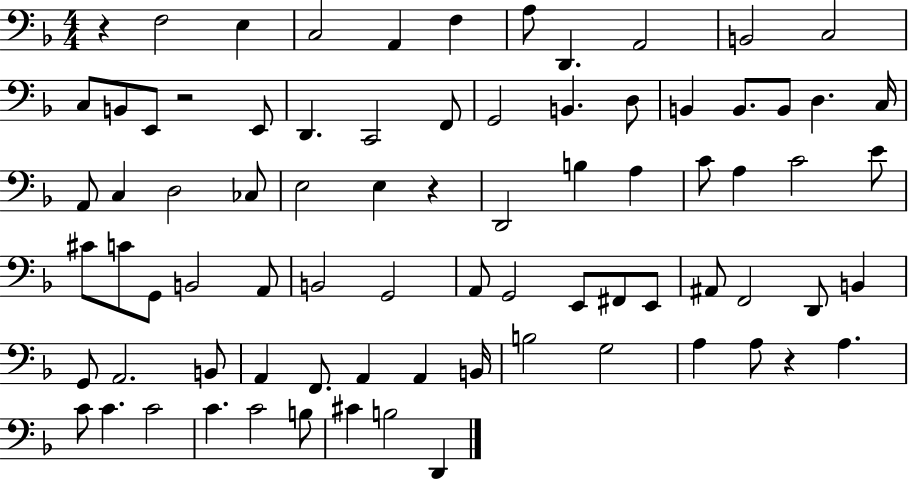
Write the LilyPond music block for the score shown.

{
  \clef bass
  \numericTimeSignature
  \time 4/4
  \key f \major
  r4 f2 e4 | c2 a,4 f4 | a8 d,4. a,2 | b,2 c2 | \break c8 b,8 e,8 r2 e,8 | d,4. c,2 f,8 | g,2 b,4. d8 | b,4 b,8. b,8 d4. c16 | \break a,8 c4 d2 ces8 | e2 e4 r4 | d,2 b4 a4 | c'8 a4 c'2 e'8 | \break cis'8 c'8 g,8 b,2 a,8 | b,2 g,2 | a,8 g,2 e,8 fis,8 e,8 | ais,8 f,2 d,8 b,4 | \break g,8 a,2. b,8 | a,4 f,8. a,4 a,4 b,16 | b2 g2 | a4 a8 r4 a4. | \break c'8 c'4. c'2 | c'4. c'2 b8 | cis'4 b2 d,4 | \bar "|."
}